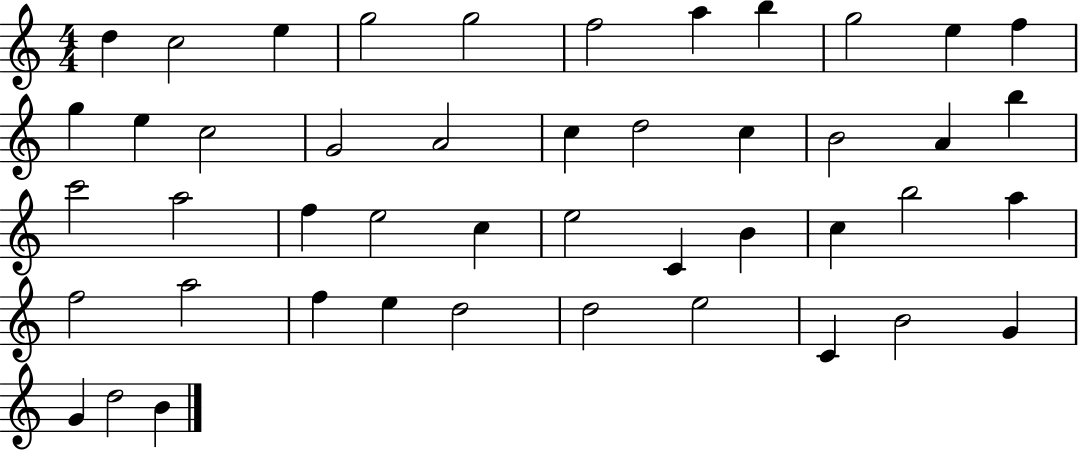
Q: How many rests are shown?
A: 0